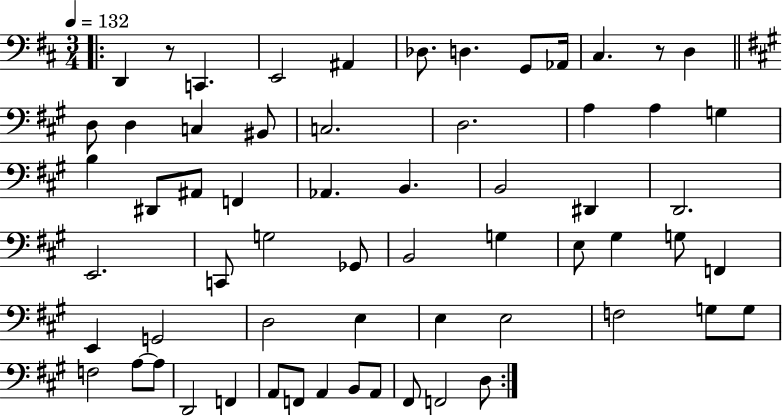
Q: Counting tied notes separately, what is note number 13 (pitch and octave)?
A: C3